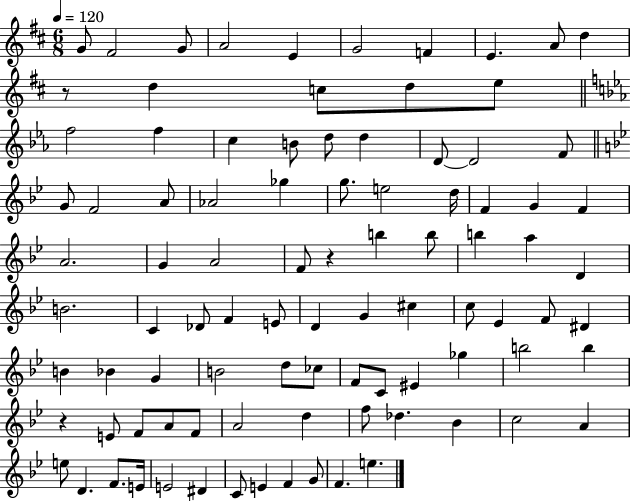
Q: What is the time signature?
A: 6/8